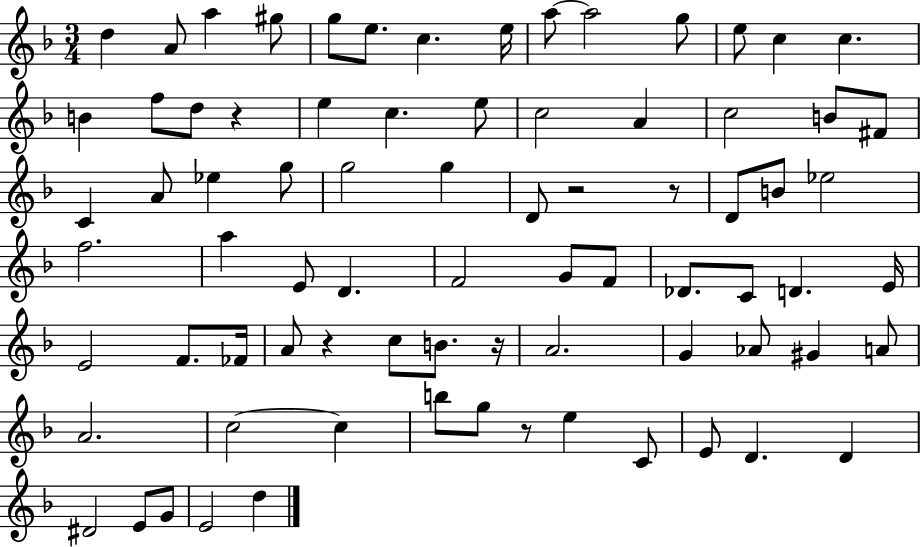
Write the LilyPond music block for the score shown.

{
  \clef treble
  \numericTimeSignature
  \time 3/4
  \key f \major
  d''4 a'8 a''4 gis''8 | g''8 e''8. c''4. e''16 | a''8~ a''2 g''8 | e''8 c''4 c''4. | \break b'4 f''8 d''8 r4 | e''4 c''4. e''8 | c''2 a'4 | c''2 b'8 fis'8 | \break c'4 a'8 ees''4 g''8 | g''2 g''4 | d'8 r2 r8 | d'8 b'8 ees''2 | \break f''2. | a''4 e'8 d'4. | f'2 g'8 f'8 | des'8. c'8 d'4. e'16 | \break e'2 f'8. fes'16 | a'8 r4 c''8 b'8. r16 | a'2. | g'4 aes'8 gis'4 a'8 | \break a'2. | c''2~ c''4 | b''8 g''8 r8 e''4 c'8 | e'8 d'4. d'4 | \break dis'2 e'8 g'8 | e'2 d''4 | \bar "|."
}